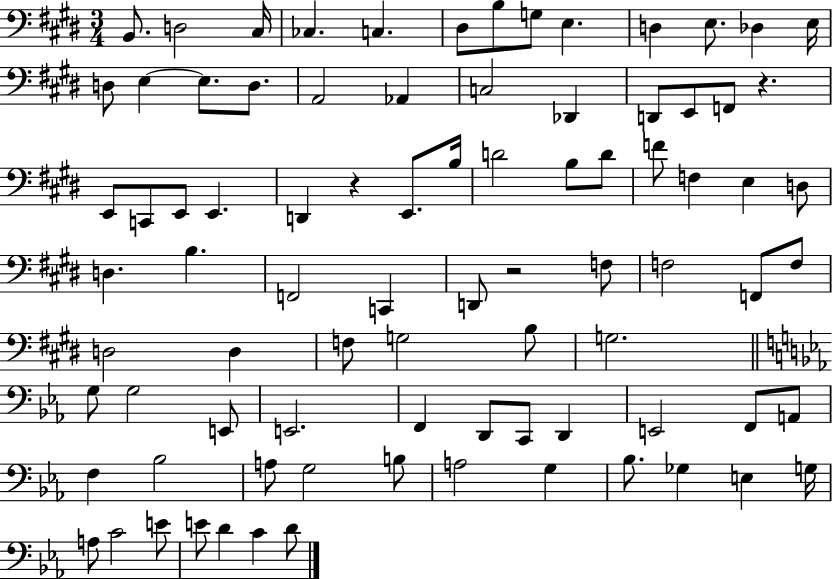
{
  \clef bass
  \numericTimeSignature
  \time 3/4
  \key e \major
  b,8. d2 cis16 | ces4. c4. | dis8 b8 g8 e4. | d4 e8. des4 e16 | \break d8 e4~ e8. d8. | a,2 aes,4 | c2 des,4 | d,8 e,8 f,8 r4. | \break e,8 c,8 e,8 e,4. | d,4 r4 e,8. b16 | d'2 b8 d'8 | f'8 f4 e4 d8 | \break d4. b4. | f,2 c,4 | d,8 r2 f8 | f2 f,8 f8 | \break d2 d4 | f8 g2 b8 | g2. | \bar "||" \break \key ees \major g8 g2 e,8 | e,2. | f,4 d,8 c,8 d,4 | e,2 f,8 a,8 | \break f4 bes2 | a8 g2 b8 | a2 g4 | bes8. ges4 e4 g16 | \break a8 c'2 e'8 | e'8 d'4 c'4 d'8 | \bar "|."
}